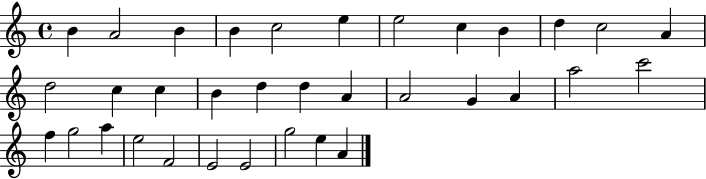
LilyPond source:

{
  \clef treble
  \time 4/4
  \defaultTimeSignature
  \key c \major
  b'4 a'2 b'4 | b'4 c''2 e''4 | e''2 c''4 b'4 | d''4 c''2 a'4 | \break d''2 c''4 c''4 | b'4 d''4 d''4 a'4 | a'2 g'4 a'4 | a''2 c'''2 | \break f''4 g''2 a''4 | e''2 f'2 | e'2 e'2 | g''2 e''4 a'4 | \break \bar "|."
}